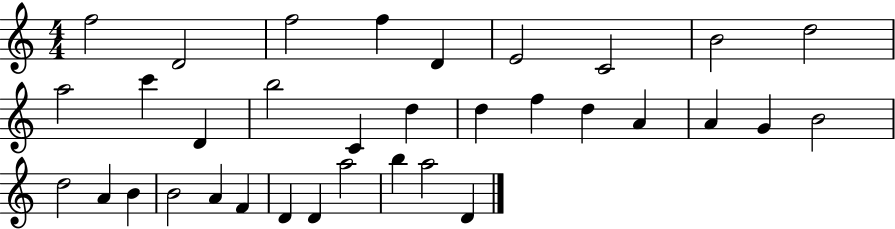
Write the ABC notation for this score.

X:1
T:
M:4/4
L:1/8
K:C
f4 D4 | f4 f2 D2 | E4 C4 | B4 d4 |
a4 c'2 D2 | b4 C2 d2 | d2 f2 d2 A2 | A2 G2 B4 |
d4 A2 B2 | B4 A2 F2 | D2 D2 a4 | b2 a4 D2 |]